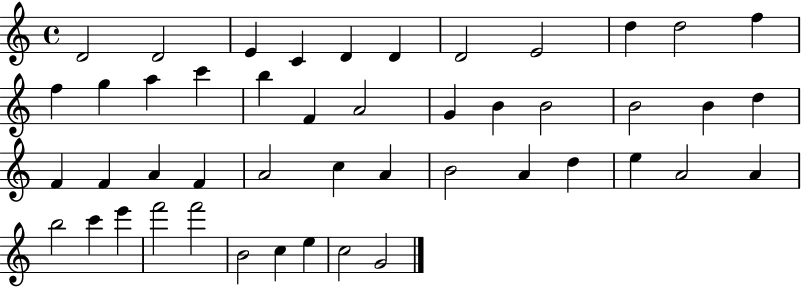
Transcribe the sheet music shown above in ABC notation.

X:1
T:
M:C
L:1/8
K:C
D4 D4 | E2 C2 D2 D2 | D4 E4 | d2 d4 f2 |
f2 g2 a2 c'2 | b2 F2 A4 | G2 B2 B4 | B4 B2 d2 |
F2 F2 A2 F2 | A4 c2 A2 | B4 A2 d2 | e2 A4 A2 |
b4 c'2 e'2 | f'4 f'4 | B4 c2 e2 | c4 G4 |]